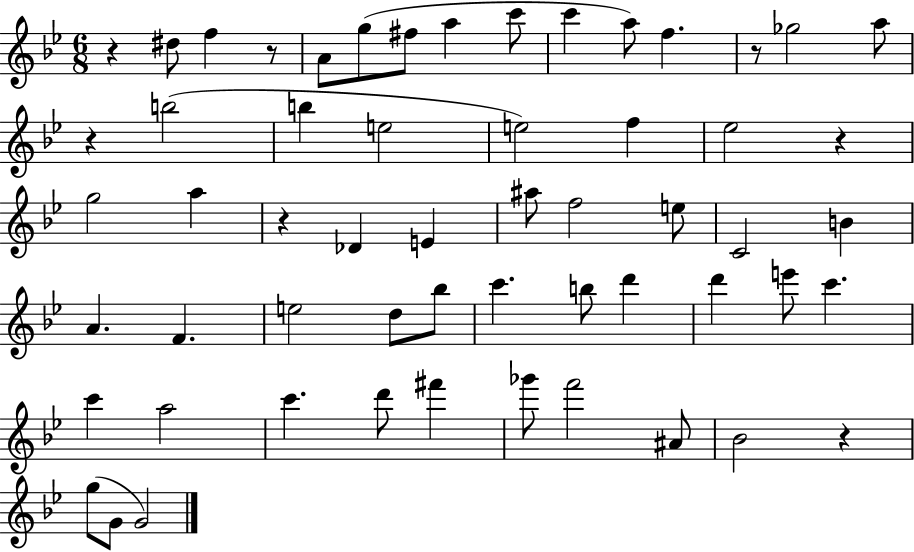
{
  \clef treble
  \numericTimeSignature
  \time 6/8
  \key bes \major
  r4 dis''8 f''4 r8 | a'8 g''8( fis''8 a''4 c'''8 | c'''4 a''8) f''4. | r8 ges''2 a''8 | \break r4 b''2( | b''4 e''2 | e''2) f''4 | ees''2 r4 | \break g''2 a''4 | r4 des'4 e'4 | ais''8 f''2 e''8 | c'2 b'4 | \break a'4. f'4. | e''2 d''8 bes''8 | c'''4. b''8 d'''4 | d'''4 e'''8 c'''4. | \break c'''4 a''2 | c'''4. d'''8 fis'''4 | ges'''8 f'''2 ais'8 | bes'2 r4 | \break g''8( g'8 g'2) | \bar "|."
}